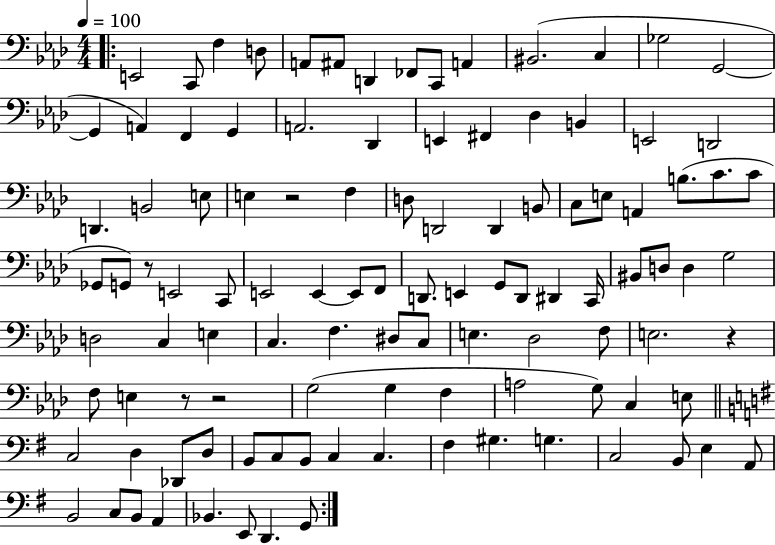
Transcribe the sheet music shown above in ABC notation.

X:1
T:
M:4/4
L:1/8
Q:1/4=100
K:Ab clef=bass
|: =E,,4 C,, F,2 =D, | =A,, ^A,, =D,,2 _F,, C,, =A,,2 | (^B,,6 C,2 | _G,4 =G,,4- |
G,,2 =A,,2) F,,2 G,,2 | =A,,6 D,,2 | =E,,2 ^F,,2 D,2 =B,,2 | =E,,4 =D,,4 |
=D,,3 =B,,4 =E, | =E,2 z4 F,2 | =D, =D,,4 =D,,2 =B,, | C, =E, =A,,2 (=B,3/2 C3/2 C |
_G,, =G,,) z =E,,4 C,, | =E,,4 =E,,2- =E,, F,, | =D,,3/2 =E,,2 G,, =D,, ^D,,2 C,,/2 | ^B,, =D, =D,2 G,4 |
=D,4 C,2 =E,2 | C,3 F,3 ^D, C, | =E,3 D,4 F, | =E,6 z2 |
F, =E,2 z z4 | (G,4 G,2 F,2 | =A,4 G,) C,2 =E, ||
K:Em clef=bass
C,4 D,2 _D,, =D, | B,, C, B,, C,2 C,3 | F,2 ^G,3 =G,3 | C,4 B,, E,2 A,, |
B,,4 C, B,, A,,2 | _B,,3 E,, D,,3 G,, :|